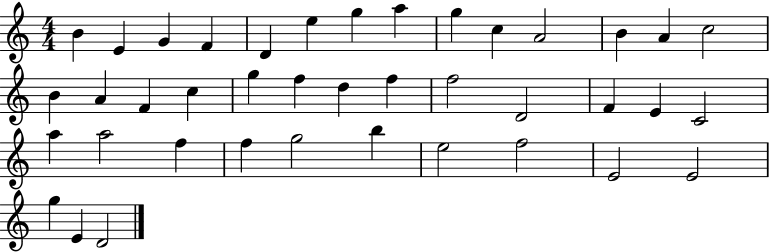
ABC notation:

X:1
T:
M:4/4
L:1/8
K:C
B2 E2 G2 F2 | D2 e2 g2 a2 | g2 c2 A4 | B2 A2 c4 |
B2 A2 F2 c2 | g2 f2 d2 f2 | f4 D4 | F2 E2 C4 |
a2 a4 f2 | f2 g4 b2 | e4 f4 | E4 E4 |
g2 E2 D4 |]